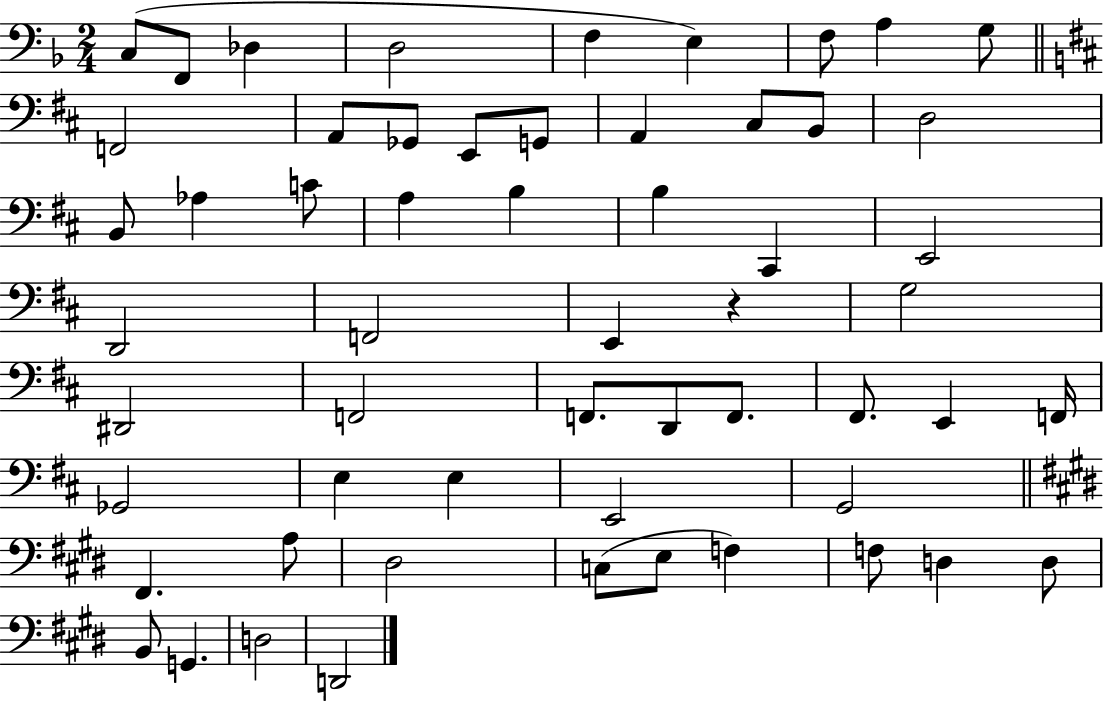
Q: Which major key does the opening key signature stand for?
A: F major